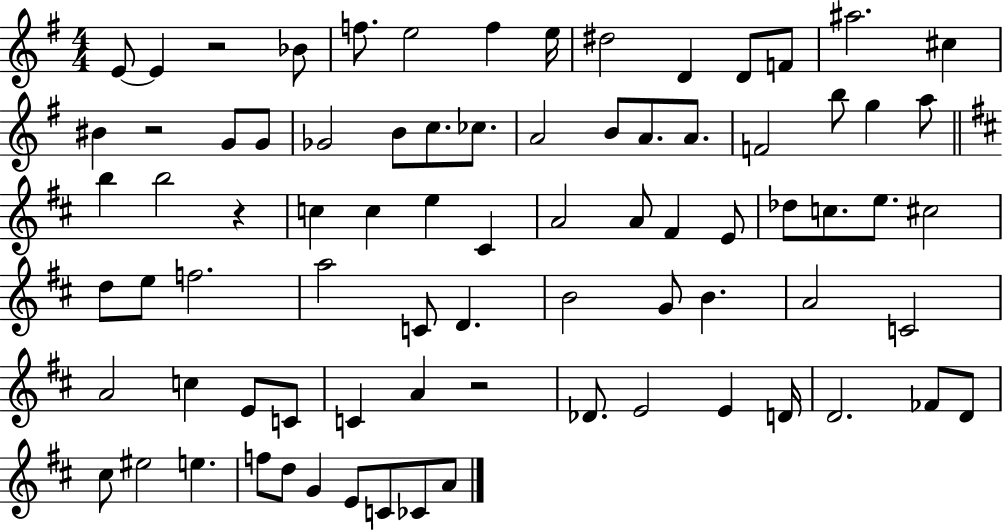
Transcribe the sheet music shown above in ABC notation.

X:1
T:
M:4/4
L:1/8
K:G
E- E2 z4 _B | =f3/2 e4 =f2 e/2 | ^d4 =D2 =D =F | ^a6 ^c2 |
^B2 z4 G G | _G4 B c3/2 _c3/2 | A4 B A3/2 A3/2 | =F4 b g2 a ||
K:Bm
b2 b4 z2 | =c2 =c2 e2 ^C2 | A4 A F2 E | _d =c3/2 e3/2 ^c4 |
d e =f6 | a4 =C D3 | B4 G B3 | A4 =C4 |
A4 =c2 E =C | =C2 A2 z4 | _D3/2 E4 E2 =D/2 | D6 _F D |
c ^e4 =e3 | =f d G2 E =C _C A |]